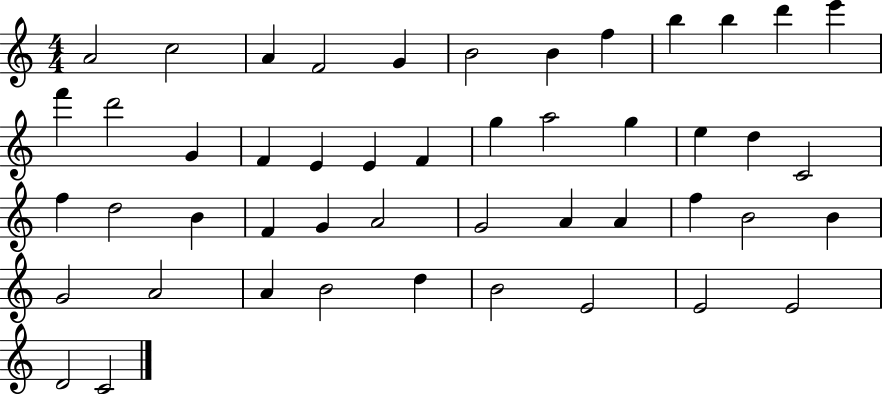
{
  \clef treble
  \numericTimeSignature
  \time 4/4
  \key c \major
  a'2 c''2 | a'4 f'2 g'4 | b'2 b'4 f''4 | b''4 b''4 d'''4 e'''4 | \break f'''4 d'''2 g'4 | f'4 e'4 e'4 f'4 | g''4 a''2 g''4 | e''4 d''4 c'2 | \break f''4 d''2 b'4 | f'4 g'4 a'2 | g'2 a'4 a'4 | f''4 b'2 b'4 | \break g'2 a'2 | a'4 b'2 d''4 | b'2 e'2 | e'2 e'2 | \break d'2 c'2 | \bar "|."
}